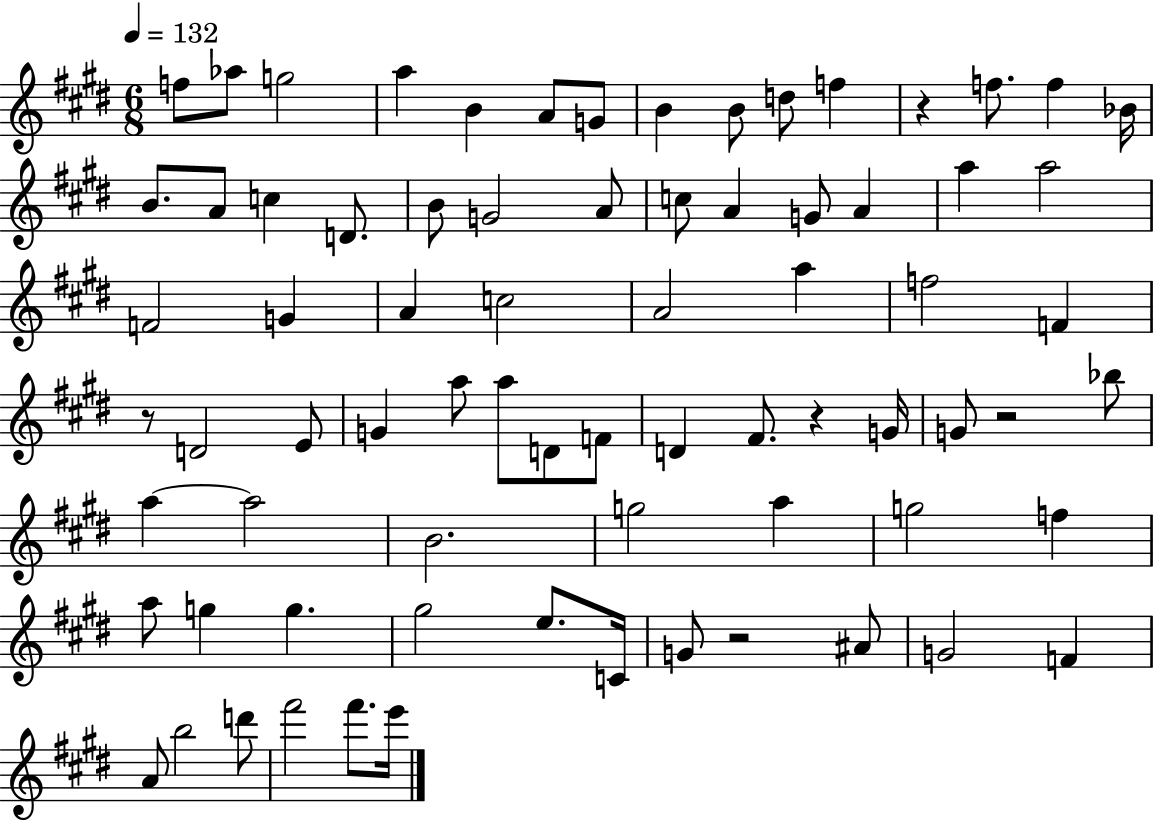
F5/e Ab5/e G5/h A5/q B4/q A4/e G4/e B4/q B4/e D5/e F5/q R/q F5/e. F5/q Bb4/s B4/e. A4/e C5/q D4/e. B4/e G4/h A4/e C5/e A4/q G4/e A4/q A5/q A5/h F4/h G4/q A4/q C5/h A4/h A5/q F5/h F4/q R/e D4/h E4/e G4/q A5/e A5/e D4/e F4/e D4/q F#4/e. R/q G4/s G4/e R/h Bb5/e A5/q A5/h B4/h. G5/h A5/q G5/h F5/q A5/e G5/q G5/q. G#5/h E5/e. C4/s G4/e R/h A#4/e G4/h F4/q A4/e B5/h D6/e F#6/h F#6/e. E6/s